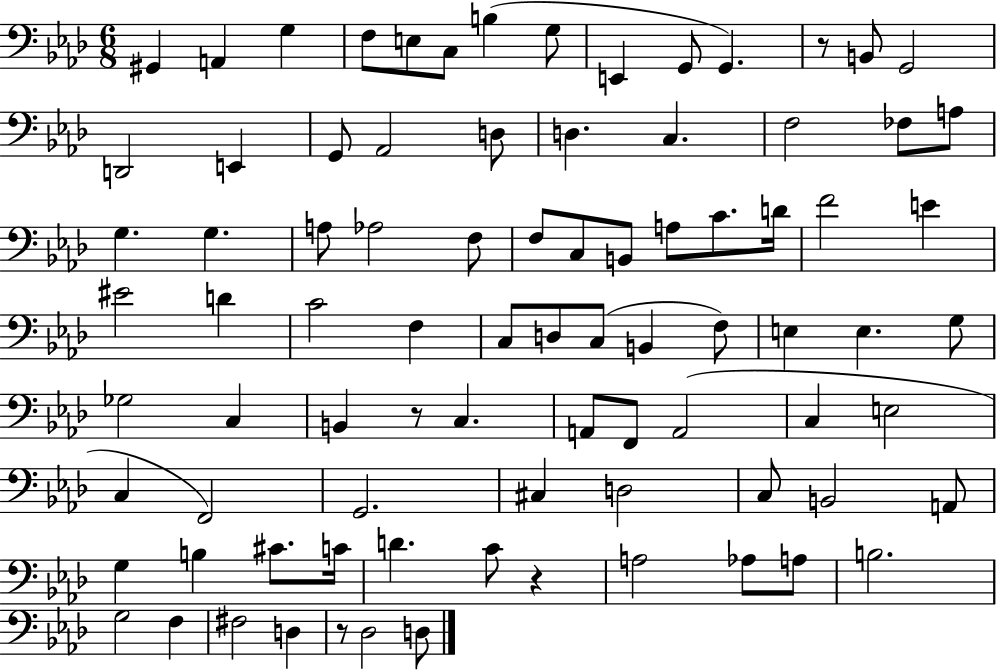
{
  \clef bass
  \numericTimeSignature
  \time 6/8
  \key aes \major
  gis,4 a,4 g4 | f8 e8 c8 b4( g8 | e,4 g,8 g,4.) | r8 b,8 g,2 | \break d,2 e,4 | g,8 aes,2 d8 | d4. c4. | f2 fes8 a8 | \break g4. g4. | a8 aes2 f8 | f8 c8 b,8 a8 c'8. d'16 | f'2 e'4 | \break eis'2 d'4 | c'2 f4 | c8 d8 c8( b,4 f8) | e4 e4. g8 | \break ges2 c4 | b,4 r8 c4. | a,8 f,8 a,2( | c4 e2 | \break c4 f,2) | g,2. | cis4 d2 | c8 b,2 a,8 | \break g4 b4 cis'8. c'16 | d'4. c'8 r4 | a2 aes8 a8 | b2. | \break g2 f4 | fis2 d4 | r8 des2 d8 | \bar "|."
}